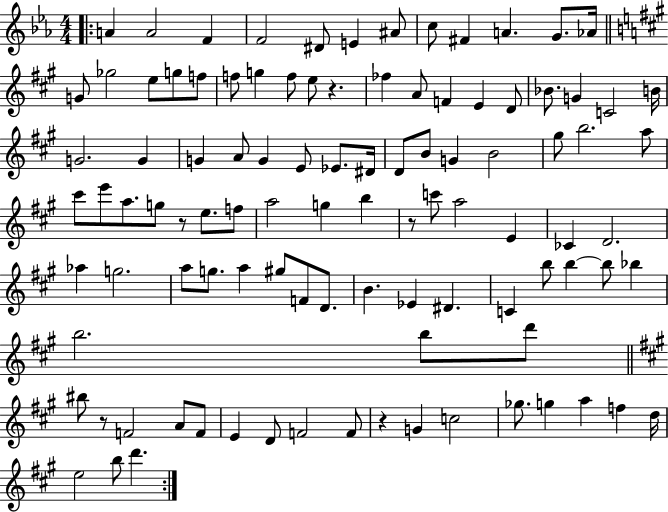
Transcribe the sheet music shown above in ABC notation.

X:1
T:
M:4/4
L:1/8
K:Eb
|: =A2 =A4 F2 | F4 ^D =E2 ^A | c ^F2 =A3 G3/2 _A/2 ||
K:A
=G _g4 e =g =f | =f =g2 =f e z3 | _f2 A =F2 E2 D | _B3/2 =G2 =C4 =B/2 |
=G6 =G2 | =G2 A =G2 E _E3/2 ^D/2 | D B =G2 B4 | g b6 a |
c' e' a3/2 =g z e3/2 =f | a4 =g2 b2 | z =c' a4 E2 | _C2 D6 |
_a2 =g6 | a =g3/2 a2 ^g =F D3/2 | B3 _E2 ^D3 | =C2 b b2- b _b2 |
b6 b d' ||
K:A
^b z =F4 A =F | E2 D =F4 =F | z2 =G2 =c4 | _g3/2 =g2 a2 =f2 d/2 |
e4 b d'3 :|